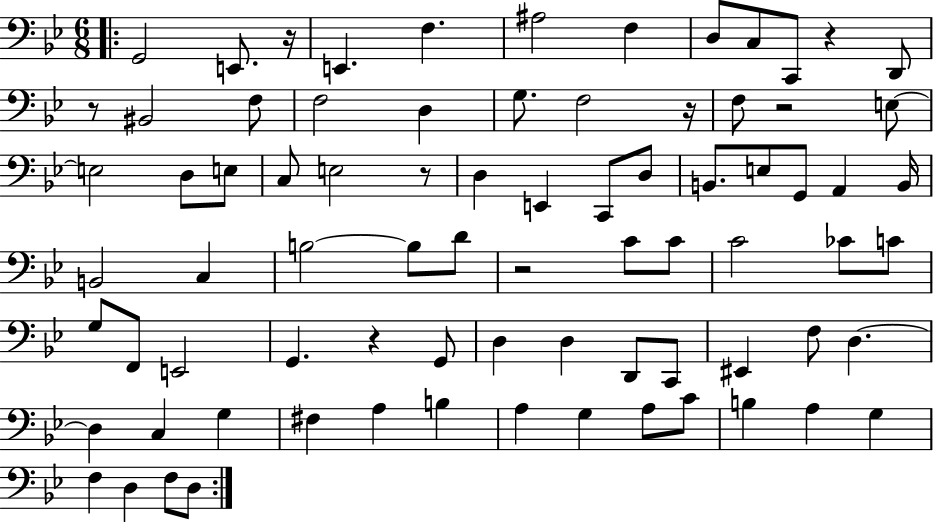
G2/h E2/e. R/s E2/q. F3/q. A#3/h F3/q D3/e C3/e C2/e R/q D2/e R/e B#2/h F3/e F3/h D3/q G3/e. F3/h R/s F3/e R/h E3/e E3/h D3/e E3/e C3/e E3/h R/e D3/q E2/q C2/e D3/e B2/e. E3/e G2/e A2/q B2/s B2/h C3/q B3/h B3/e D4/e R/h C4/e C4/e C4/h Cb4/e C4/e G3/e F2/e E2/h G2/q. R/q G2/e D3/q D3/q D2/e C2/e E#2/q F3/e D3/q. D3/q C3/q G3/q F#3/q A3/q B3/q A3/q G3/q A3/e C4/e B3/q A3/q G3/q F3/q D3/q F3/e D3/e